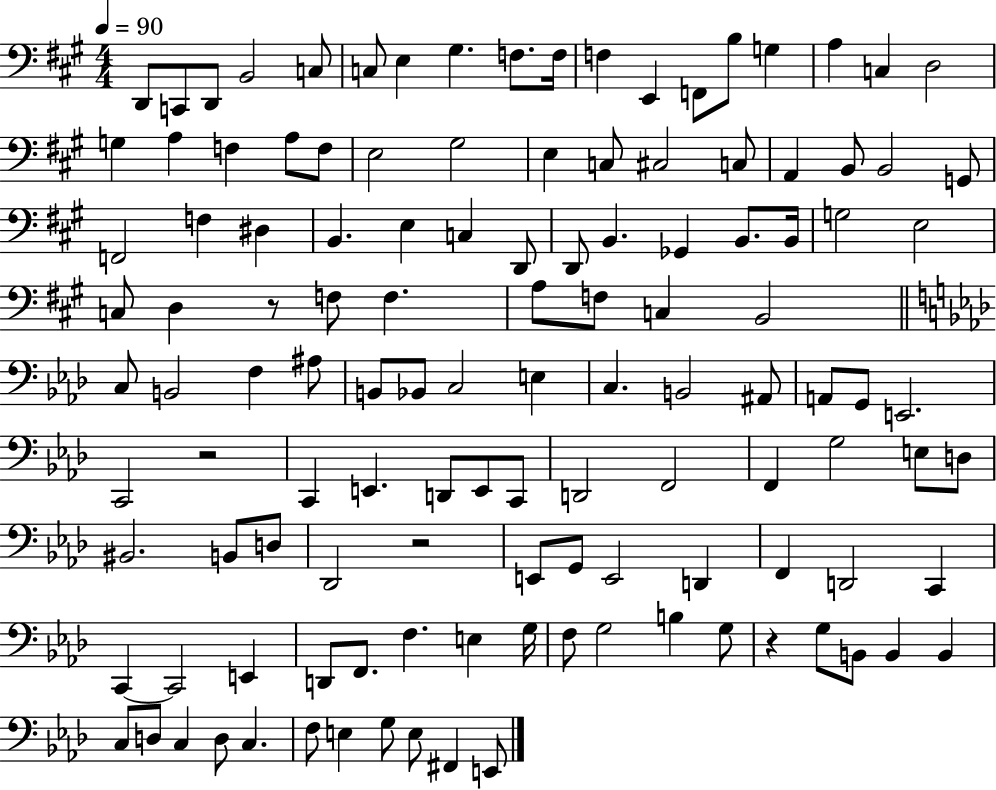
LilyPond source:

{
  \clef bass
  \numericTimeSignature
  \time 4/4
  \key a \major
  \tempo 4 = 90
  d,8 c,8 d,8 b,2 c8 | c8 e4 gis4. f8. f16 | f4 e,4 f,8 b8 g4 | a4 c4 d2 | \break g4 a4 f4 a8 f8 | e2 gis2 | e4 c8 cis2 c8 | a,4 b,8 b,2 g,8 | \break f,2 f4 dis4 | b,4. e4 c4 d,8 | d,8 b,4. ges,4 b,8. b,16 | g2 e2 | \break c8 d4 r8 f8 f4. | a8 f8 c4 b,2 | \bar "||" \break \key aes \major c8 b,2 f4 ais8 | b,8 bes,8 c2 e4 | c4. b,2 ais,8 | a,8 g,8 e,2. | \break c,2 r2 | c,4 e,4. d,8 e,8 c,8 | d,2 f,2 | f,4 g2 e8 d8 | \break bis,2. b,8 d8 | des,2 r2 | e,8 g,8 e,2 d,4 | f,4 d,2 c,4 | \break c,4~ c,2 e,4 | d,8 f,8. f4. e4 g16 | f8 g2 b4 g8 | r4 g8 b,8 b,4 b,4 | \break c8 d8 c4 d8 c4. | f8 e4 g8 e8 fis,4 e,8 | \bar "|."
}